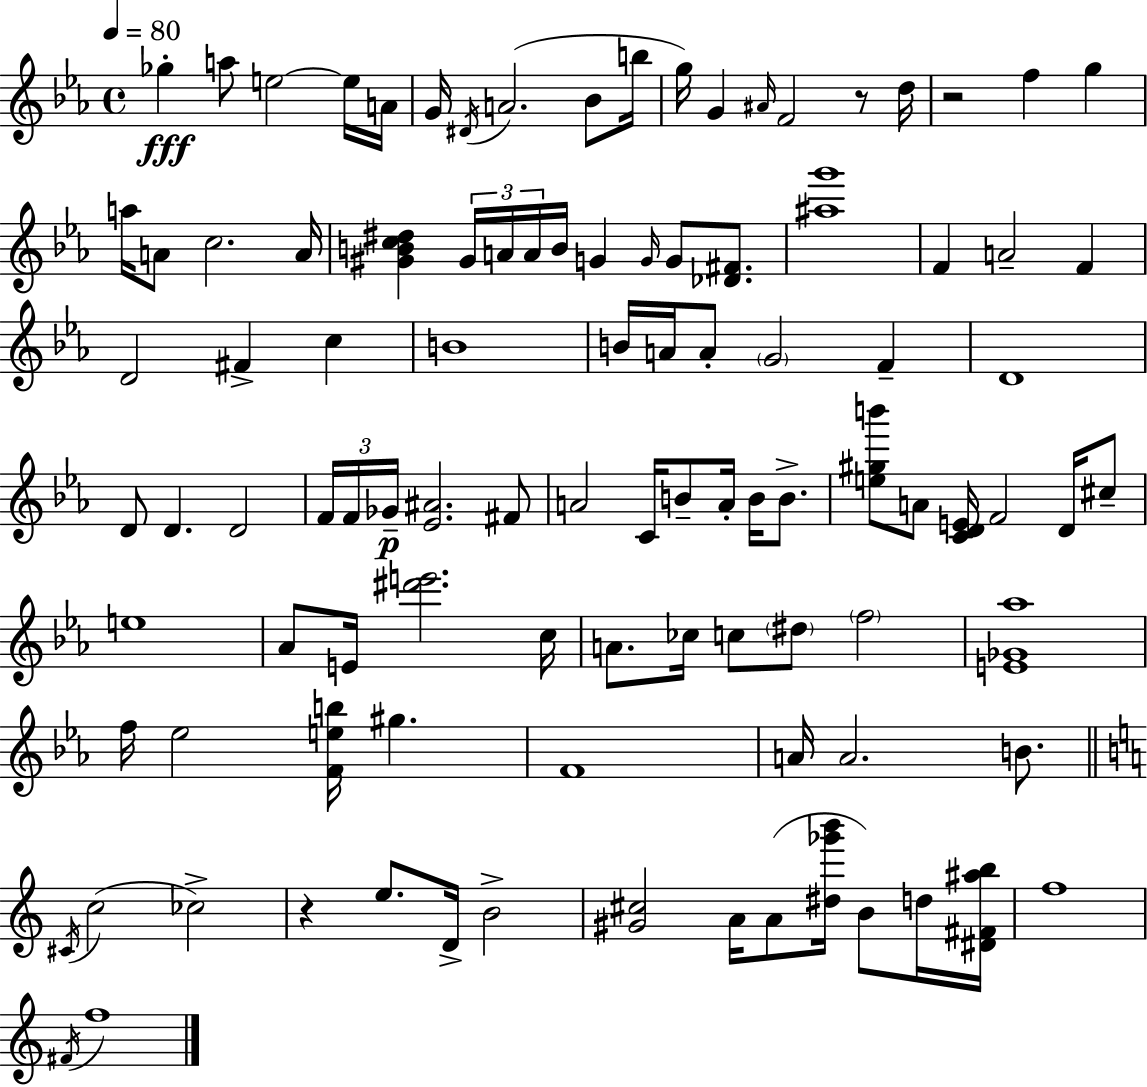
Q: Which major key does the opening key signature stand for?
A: Eb major